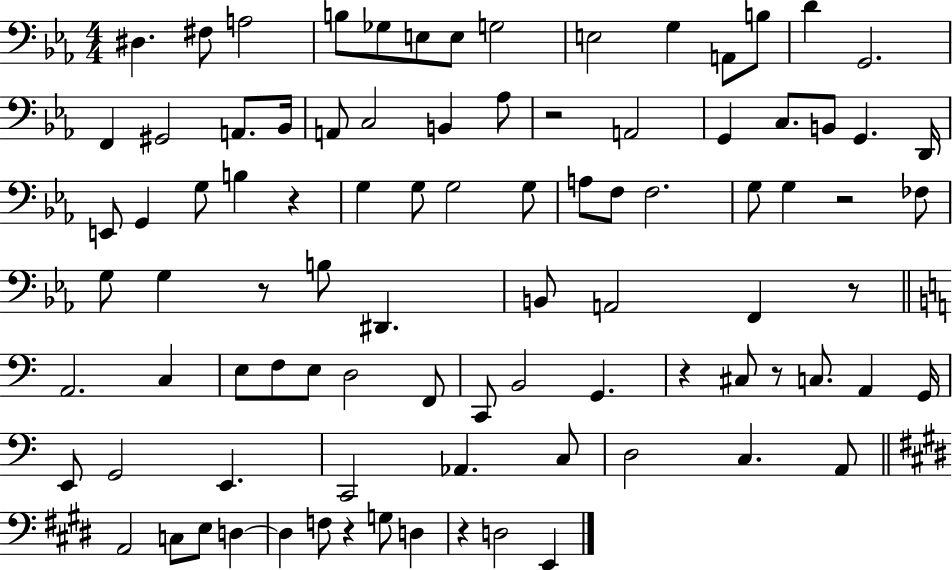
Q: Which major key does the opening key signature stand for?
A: Eb major